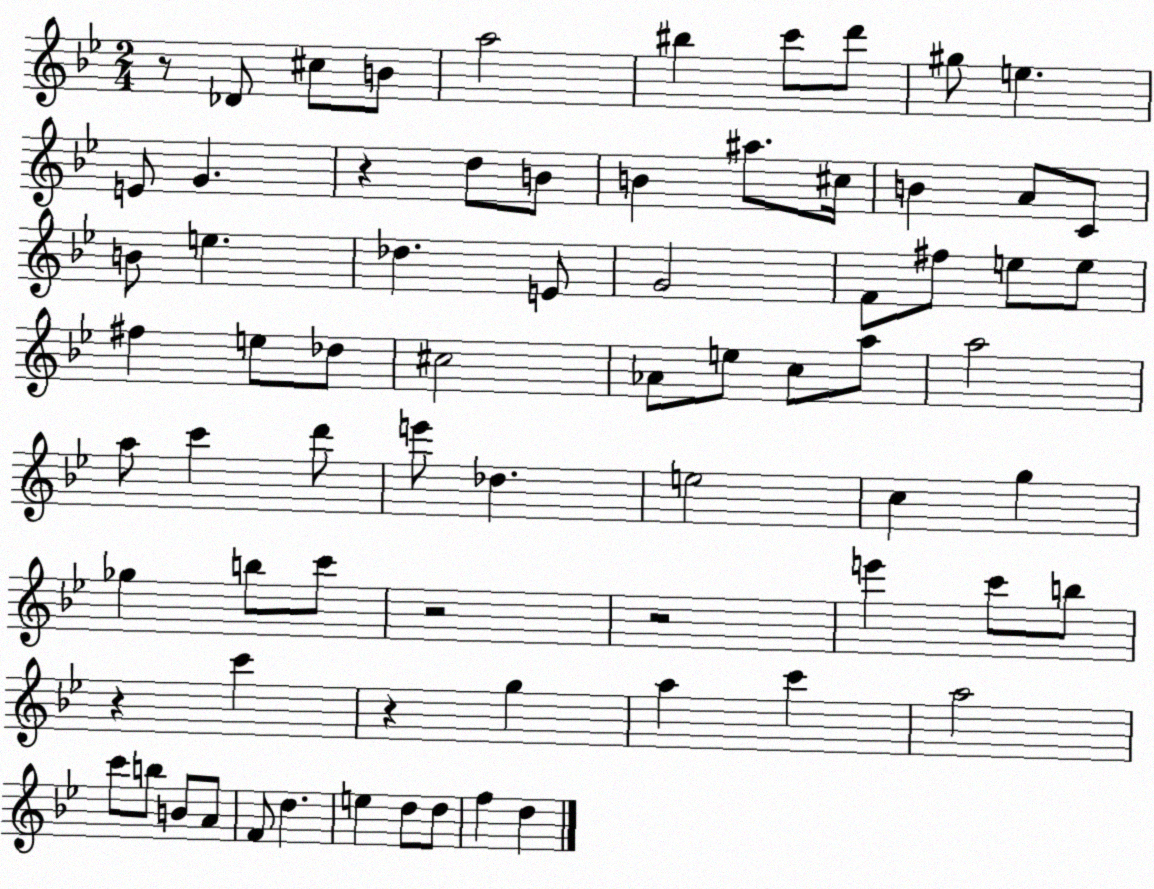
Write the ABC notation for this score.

X:1
T:
M:2/4
L:1/8
K:Bb
z _D ^c =B | a4 | ^b2 c' d' | ^g =e3 |
=E G3 | z2 d =B | =B2 ^a3/2 ^c/2 | =B2 A C |
=B =e3 | _d3 =E | G4 | F ^f =e =e |
^f2 =e _d | ^c4 | _A =e c =a | a4 |
a c'2 d' | =e' _d3 | =e4 | c2 g2 |
_g2 =b c' | z4 | z4 | =e'2 c' =b |
z2 c'2 | z2 g2 | a2 c'2 | a4 |
c' =b =B A | F d3 | =e2 d d | f2 d2 |]